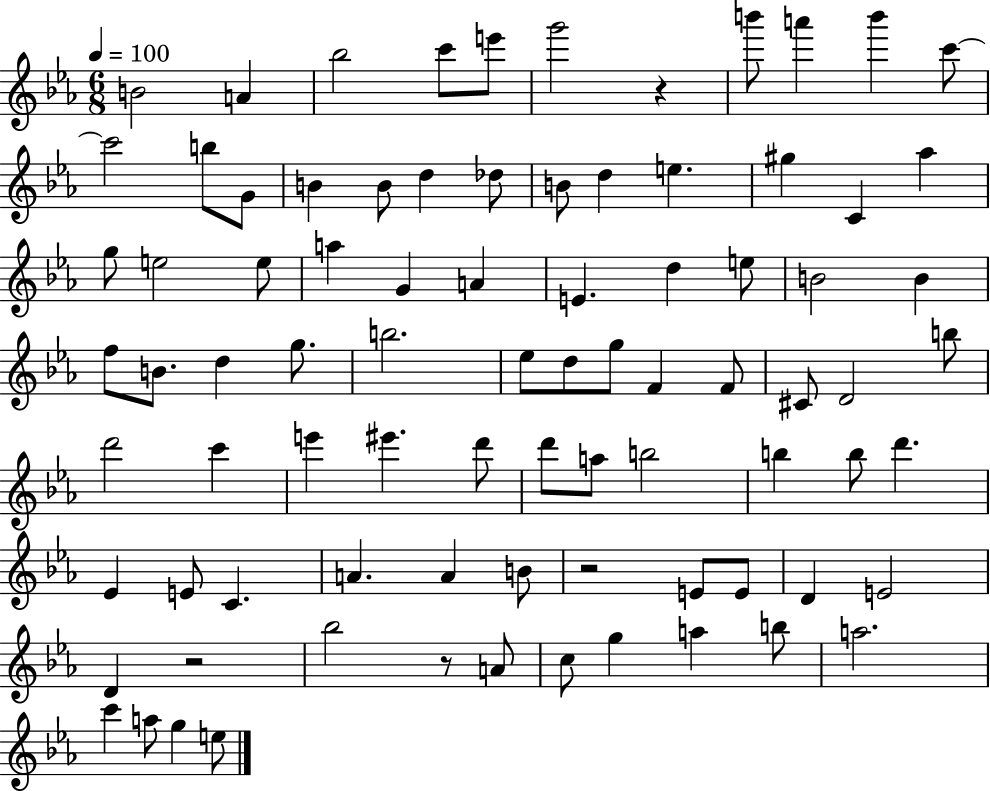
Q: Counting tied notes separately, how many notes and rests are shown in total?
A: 84